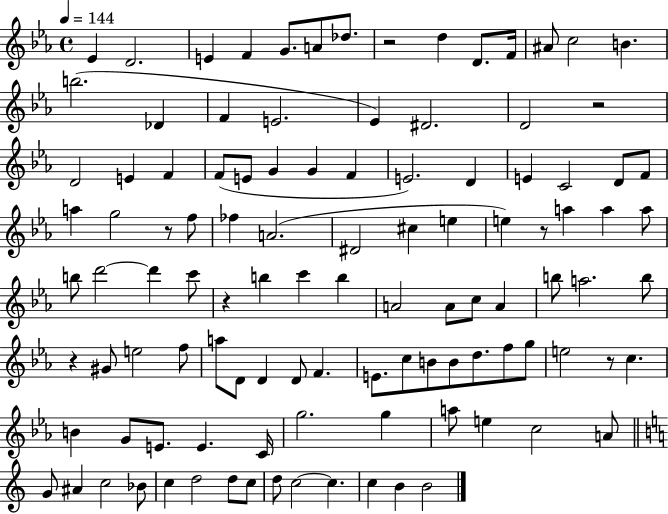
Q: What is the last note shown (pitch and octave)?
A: B4